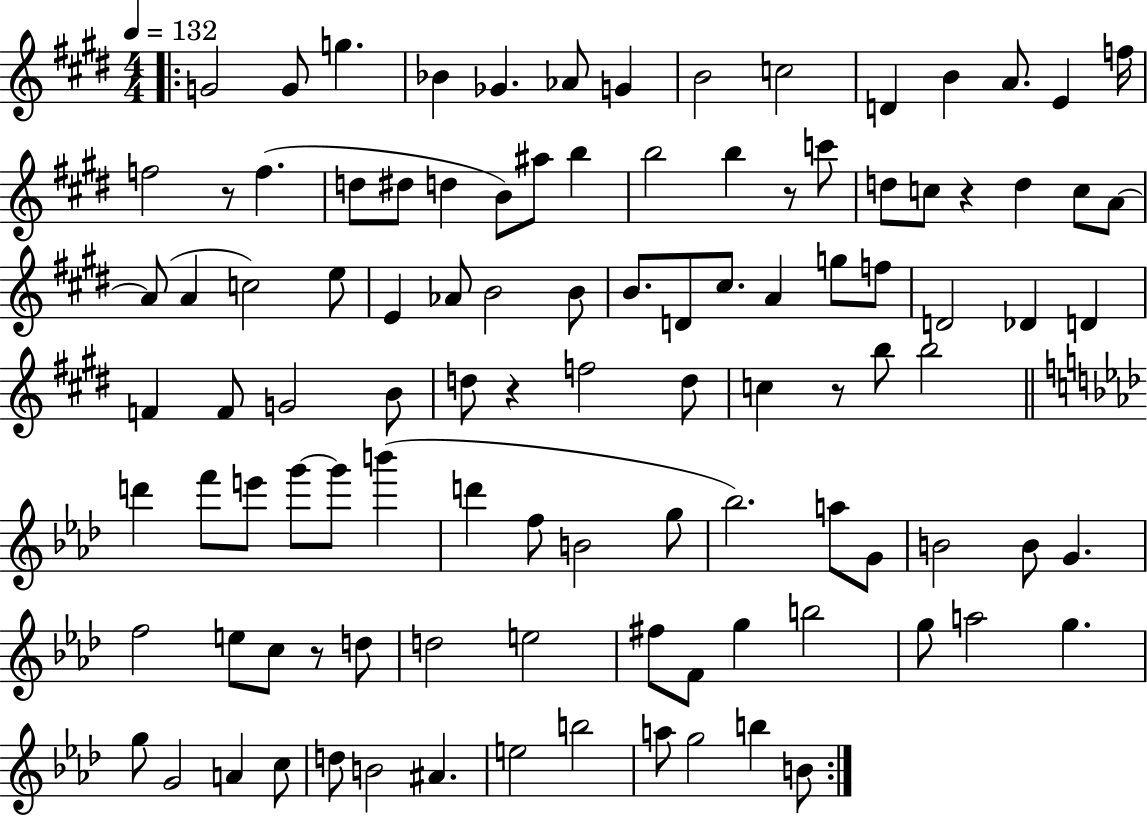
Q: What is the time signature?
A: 4/4